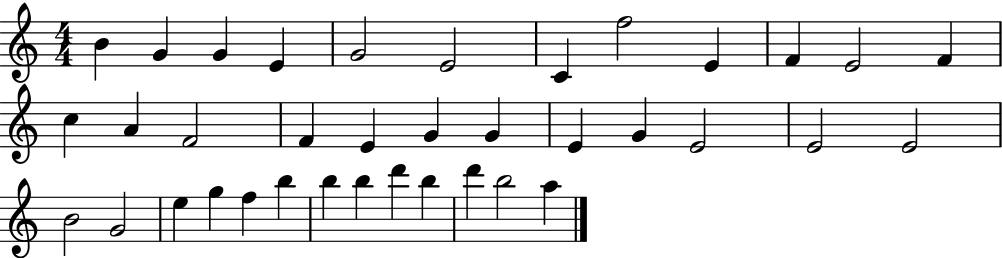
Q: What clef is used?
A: treble